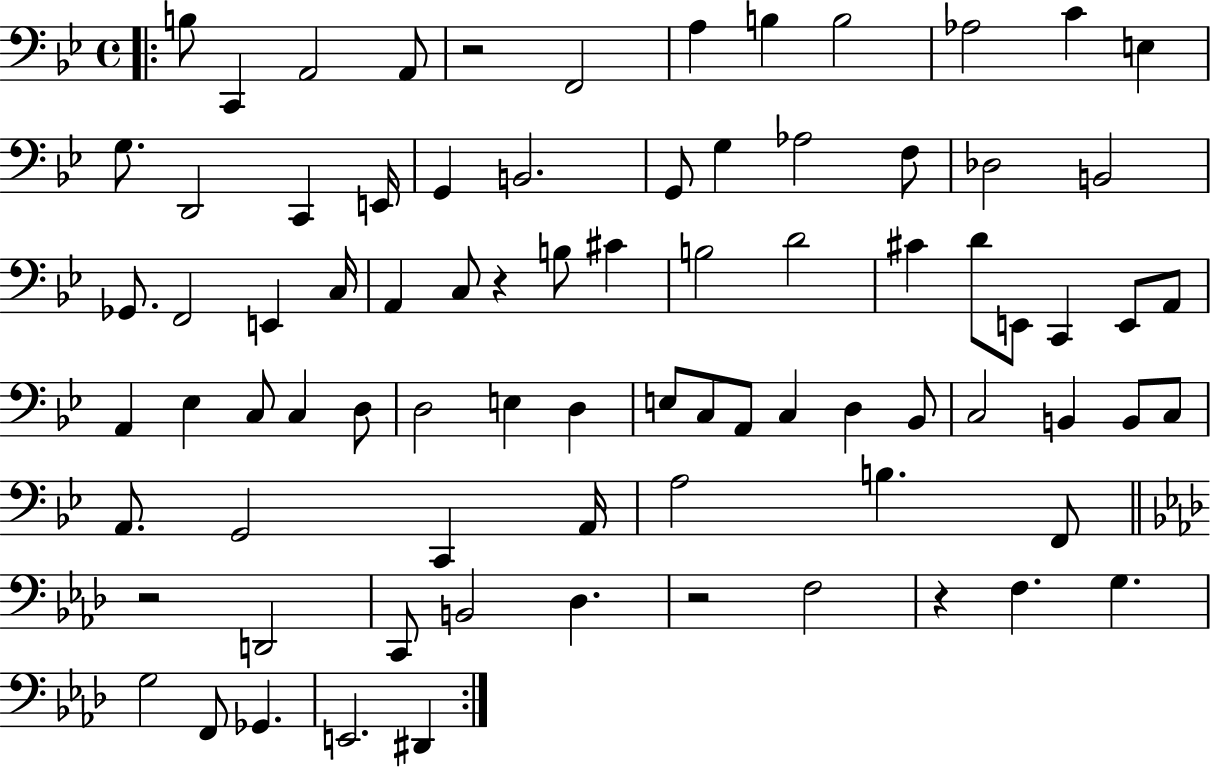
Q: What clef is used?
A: bass